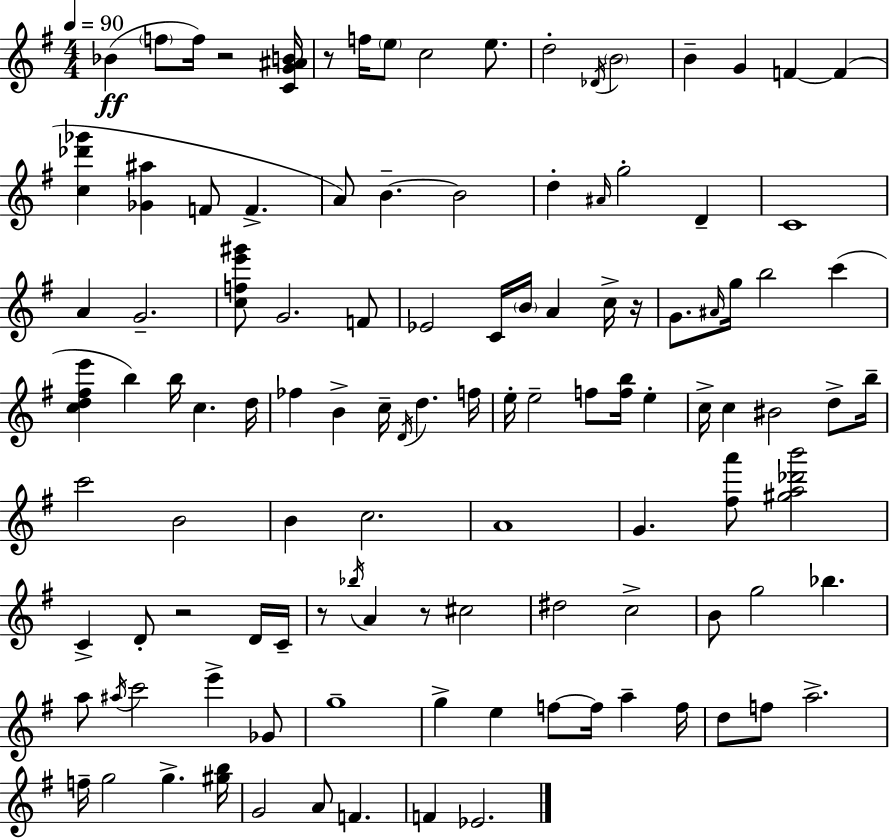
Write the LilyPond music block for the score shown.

{
  \clef treble
  \numericTimeSignature
  \time 4/4
  \key g \major
  \tempo 4 = 90
  bes'4(\ff \parenthesize f''8 f''16) r2 <c' g' ais' b'>16 | r8 f''16 \parenthesize e''8 c''2 e''8. | d''2-. \acciaccatura { des'16 } \parenthesize b'2 | b'4-- g'4 f'4~ f'4( | \break <c'' des''' ges'''>4 <ges' ais''>4 f'8 f'4.-> | a'8) b'4.--~ b'2 | d''4-. \grace { ais'16 } g''2-. d'4-- | c'1 | \break a'4 g'2.-- | <c'' f'' e''' gis'''>8 g'2. f'8 | ees'2 c'16 \parenthesize b'16 a'4 c''16-> r16 | g'8. \grace { ais'16 } g''16 b''2 c'''4( | \break <c'' d'' fis'' e'''>4 b''4) b''16 c''4. d''16 | fes''4 b'4-> c''16-- \acciaccatura { d'16 } d''4. f''16 | e''16-. e''2-- f''8 <f'' b''>16 e''4-. | c''16-> c''4 bis'2 d''8-> b''16-- | \break c'''2 b'2 | b'4 c''2. | a'1 | g'4. <fis'' a'''>8 <gis'' a'' des''' b'''>2 | \break c'4-> d'8-. r2 d'16 c'16-- | r8 \acciaccatura { bes''16 } a'4 r8 cis''2 | dis''2 c''2-> | b'8 g''2 bes''4. | \break a''8 \acciaccatura { ais''16 } c'''2 e'''4-> ges'8 | g''1-- | g''4-> e''4 f''8~ f''16 a''4-- f''16 | d''8 f''8 a''2.-> | \break f''16-- g''2 g''4.-> <gis'' b''>16 | g'2 a'8 f'4. | f'4 ees'2. | \bar "|."
}